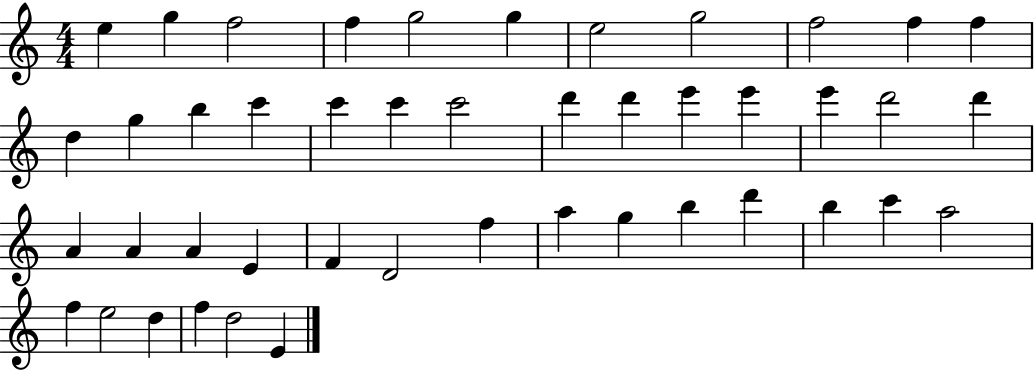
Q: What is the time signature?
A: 4/4